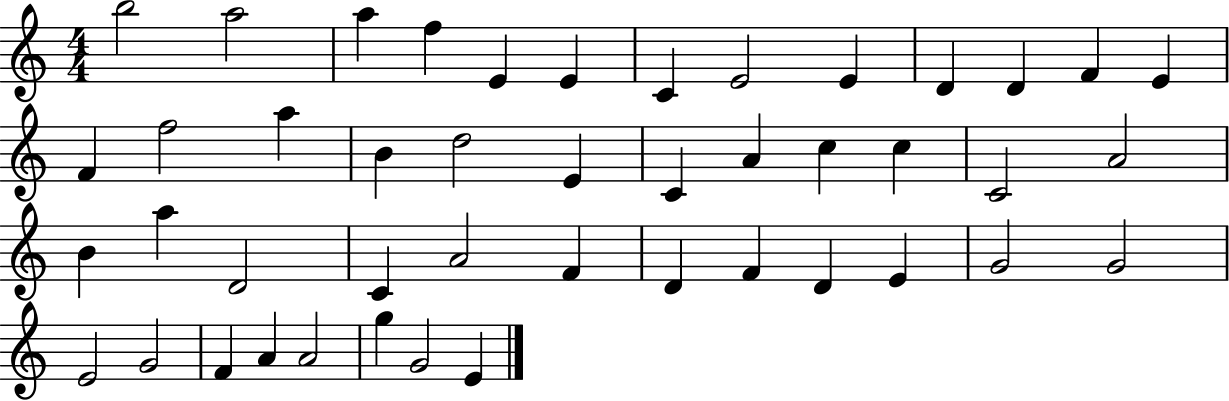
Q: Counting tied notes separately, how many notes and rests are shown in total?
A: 45